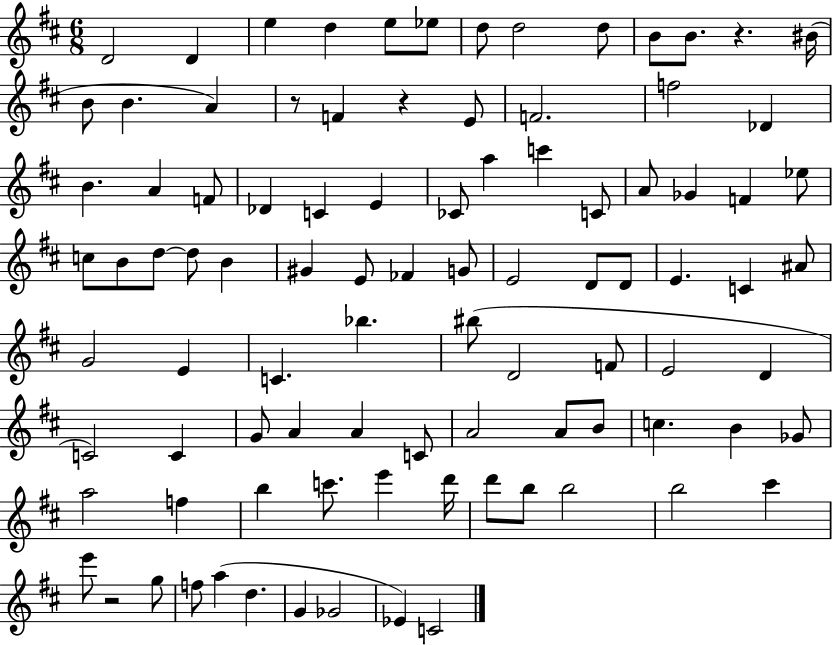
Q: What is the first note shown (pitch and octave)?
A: D4